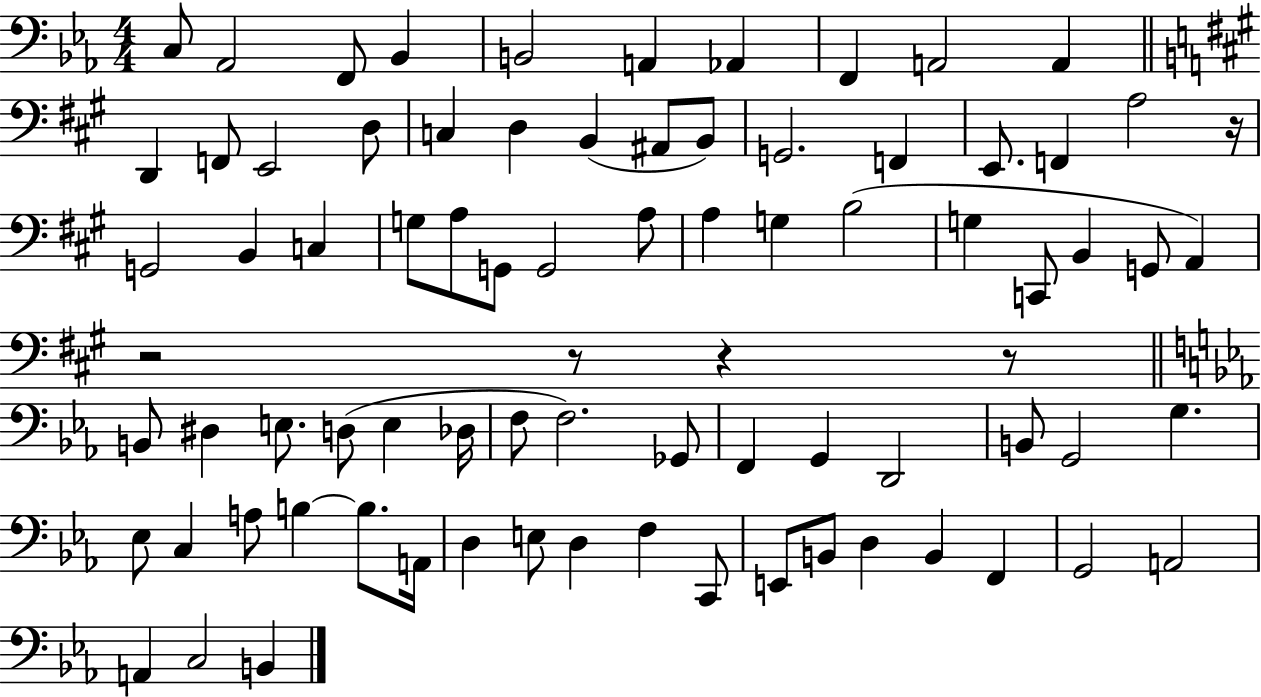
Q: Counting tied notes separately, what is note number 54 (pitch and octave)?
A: G2